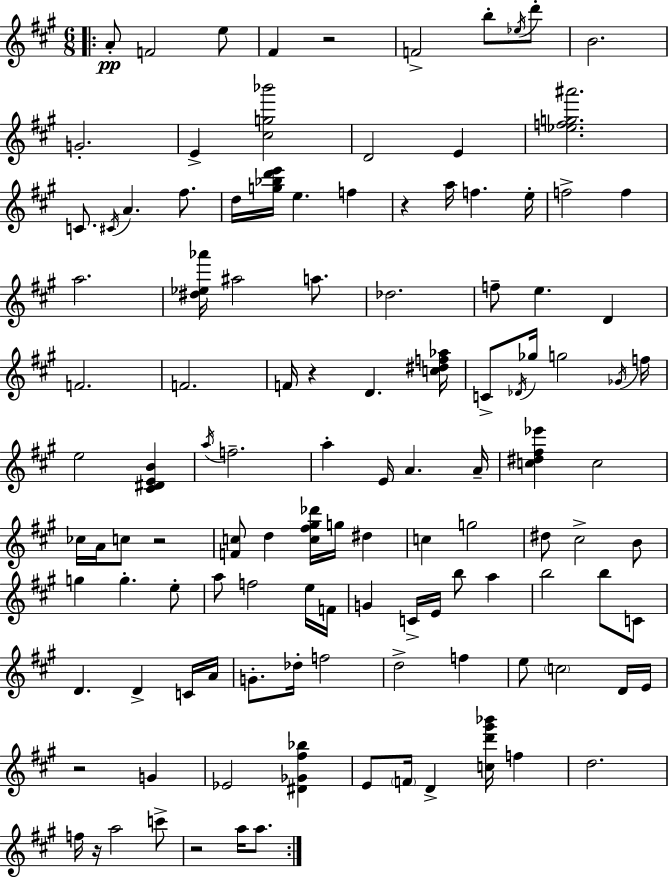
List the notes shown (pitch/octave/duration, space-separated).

A4/e F4/h E5/e F#4/q R/h F4/h B5/e {Eb5/s} D6/e B4/h. G4/h. E4/q [C#5,G5,Bb6]/h D4/h E4/q [Eb5,F5,G5,A#6]/h. C4/e. {C#4/s} A4/q. F#5/e. D5/s [G5,Bb5,D6,E6]/s E5/q. F5/q R/q A5/s F5/q. E5/s F5/h F5/q A5/h. [D#5,Eb5,Ab6]/s A#5/h A5/e. Db5/h. F5/e E5/q. D4/q F4/h. F4/h. F4/s R/q D4/q. [C5,D#5,F5,Ab5]/s C4/e {Db4/s} Gb5/s G5/h {Gb4/s} F5/s E5/h [C#4,D#4,E4,B4]/q {A5/s} F5/h. A5/q E4/s A4/q. A4/s [C5,D#5,F#5,Eb6]/q C5/h Cb5/s A4/s C5/e R/h [F4,C5]/e D5/q [C5,F#5,G#5,Db6]/s G5/s D#5/q C5/q G5/h D#5/e C#5/h B4/e G5/q G5/q. E5/e A5/e F5/h E5/s F4/s G4/q C4/s E4/s B5/e A5/q B5/h B5/e C4/e D4/q. D4/q C4/s A4/s G4/e. Db5/s F5/h D5/h F5/q E5/e C5/h D4/s E4/s R/h G4/q Eb4/h [D#4,Gb4,F#5,Bb5]/q E4/e F4/s D4/q [C5,D6,G#6,Bb6]/s F5/q D5/h. F5/s R/s A5/h C6/e R/h A5/s A5/e.